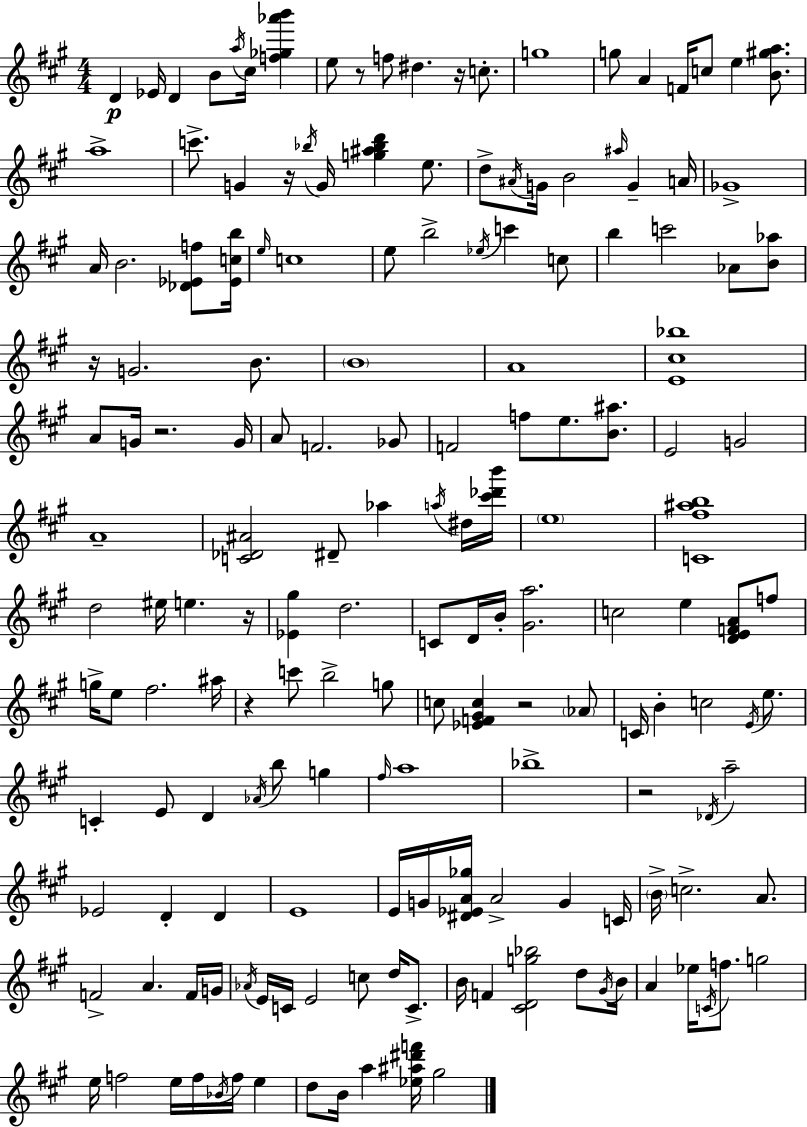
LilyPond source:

{
  \clef treble
  \numericTimeSignature
  \time 4/4
  \key a \major
  d'4\p ees'16 d'4 b'8 \acciaccatura { a''16 } cis''16 <f'' ges'' aes''' b'''>4 | e''8 r8 f''8 dis''4. r16 c''8.-. | g''1 | g''8 a'4 f'16 c''8 e''4 <b' gis'' a''>8. | \break a''1-> | c'''8.-> g'4 r16 \acciaccatura { bes''16 } g'16 <g'' ais'' bes'' d'''>4 e''8. | d''8-> \acciaccatura { ais'16 } g'16 b'2 \grace { ais''16 } g'4-- a'16 | ges'1-> | \break a'16 b'2. <des' ees' f''>8 <ees' c'' b''>16 | \grace { e''16 } c''1 | e''8 b''2-> \acciaccatura { ees''16 } c'''4 c''8 | b''4 c'''2 aes'8 <b' aes''>8 | \break r16 g'2. b'8. | \parenthesize b'1 | a'1 | <e' cis'' bes''>1 | \break a'8 g'16 r2. g'16 | a'8 f'2. ges'8 | f'2 f''8 e''8. <b' ais''>8. | e'2 g'2 | \break a'1-- | <c' des' ais'>2 dis'8-- aes''4 \acciaccatura { a''16 } dis''16 <cis''' des''' b'''>16 | \parenthesize e''1 | <c' fis'' ais'' b''>1 | \break d''2 eis''16 e''4. r16 | <ees' gis''>4 d''2. | c'8 d'16 b'16-. <gis' a''>2. | c''2 e''4 <d' e' f' a'>8 f''8 | \break g''16-> e''8 fis''2. ais''16 | r4 c'''8 b''2-> g''8 | c''8 <ees' f' gis' c''>4 r2 \parenthesize aes'8 | c'16 b'4-. c''2 \acciaccatura { e'16 } e''8. | \break c'4-. e'8 d'4 \acciaccatura { aes'16 } b''8 g''4 | \grace { fis''16 } a''1 | bes''1-> | r2 \acciaccatura { des'16 } a''2-- | \break ees'2 d'4-. d'4 | e'1 | e'16 g'16 <dis' ees' a' ges''>16 a'2-> g'4 c'16 | \parenthesize b'16-> c''2.-> a'8. | \break f'2-> a'4. f'16 g'16 | \acciaccatura { aes'16 } e'16 c'16 e'2 c''8 d''16 c'8.-> | b'16 f'4 <cis' d' g'' bes''>2 d''8 \acciaccatura { gis'16 } b'16 | a'4 ees''16 \acciaccatura { c'16 } f''8. g''2 | \break e''16 f''2 e''16 f''16 \acciaccatura { bes'16 } f''16 e''4 | d''8 b'16 a''4 <ees'' ais'' dis''' f'''>16 gis''2 | \bar "|."
}